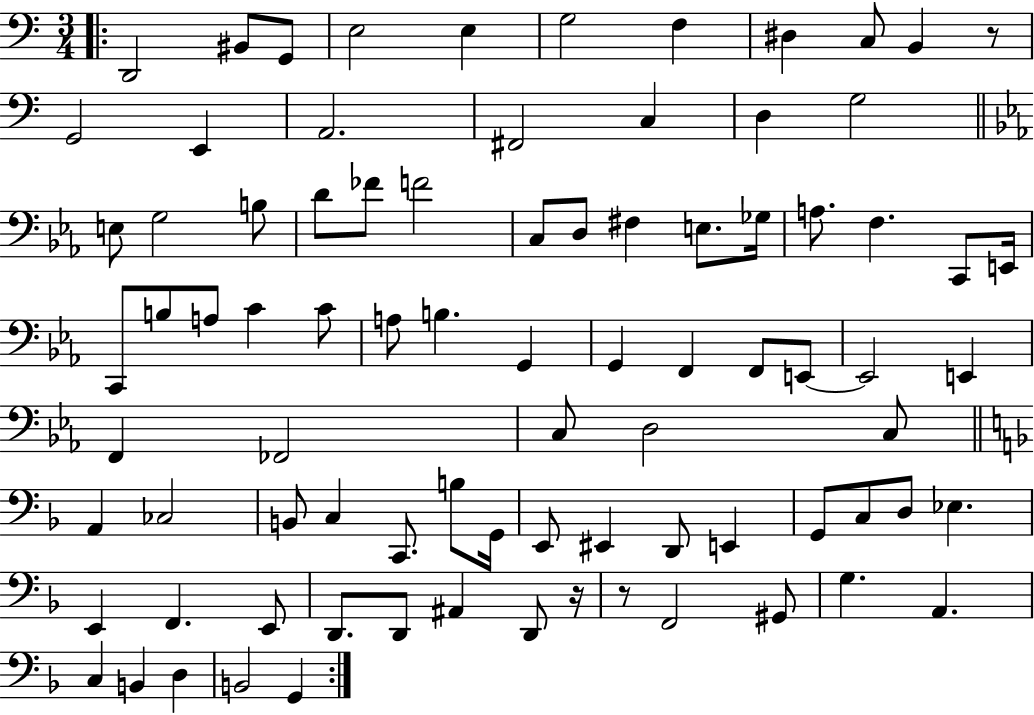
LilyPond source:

{
  \clef bass
  \numericTimeSignature
  \time 3/4
  \key c \major
  \repeat volta 2 { \bar ".|:" d,2 bis,8 g,8 | e2 e4 | g2 f4 | dis4 c8 b,4 r8 | \break g,2 e,4 | a,2. | fis,2 c4 | d4 g2 | \break \bar "||" \break \key ees \major e8 g2 b8 | d'8 fes'8 f'2 | c8 d8 fis4 e8. ges16 | a8. f4. c,8 e,16 | \break c,8 b8 a8 c'4 c'8 | a8 b4. g,4 | g,4 f,4 f,8 e,8~ | e,2 e,4 | \break f,4 fes,2 | c8 d2 c8 | \bar "||" \break \key f \major a,4 ces2 | b,8 c4 c,8. b8 g,16 | e,8 eis,4 d,8 e,4 | g,8 c8 d8 ees4. | \break e,4 f,4. e,8 | d,8. d,8 ais,4 d,8 r16 | r8 f,2 gis,8 | g4. a,4. | \break c4 b,4 d4 | b,2 g,4 | }
}